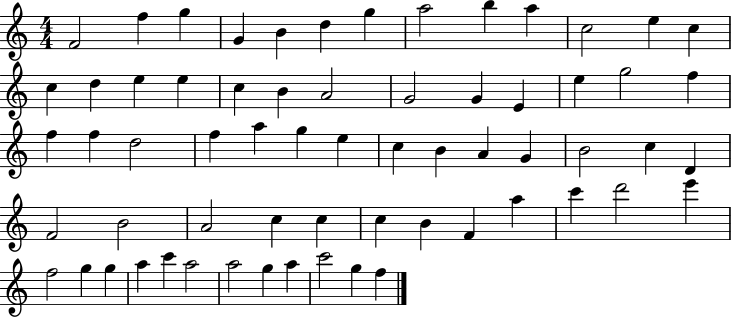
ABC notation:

X:1
T:
M:4/4
L:1/8
K:C
F4 f2 g2 | G2 B2 d2 g2 | a4 b2 a2 | c4 e2 c2 |
c2 d2 e2 e2 | c2 B2 A4 | G4 G2 E2 | e2 g4 f2 |
f2 f2 d4 | f2 a2 g2 e2 | c2 B2 A2 G2 | B4 c2 D2 |
F4 B4 | A4 c2 c2 | c2 B2 F2 a2 | c'2 d'4 e'2 |
f4 g2 g2 | a2 c'2 a4 | a4 g2 a2 | c'4 g2 f2 |]